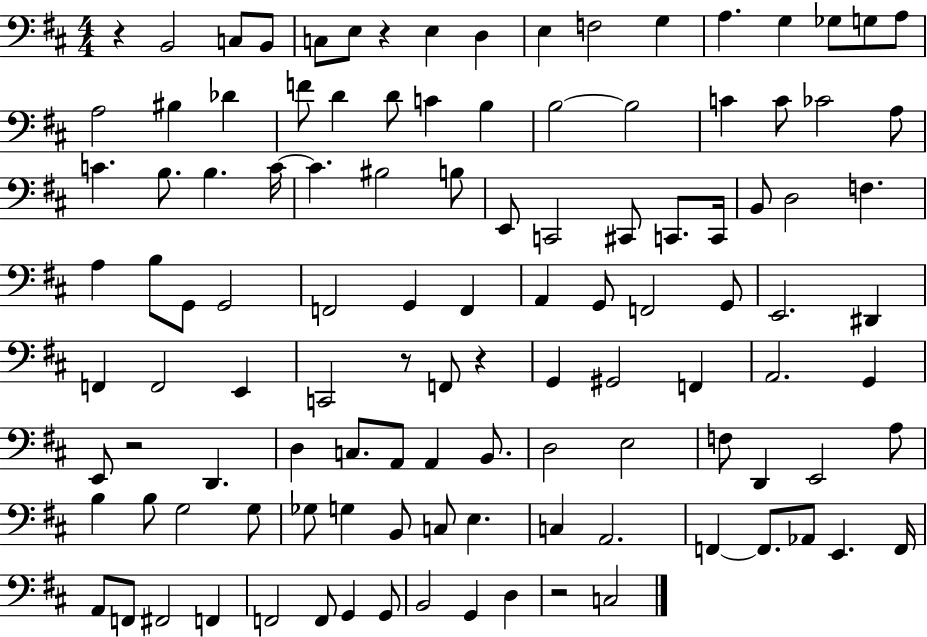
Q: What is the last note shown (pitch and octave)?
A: C3